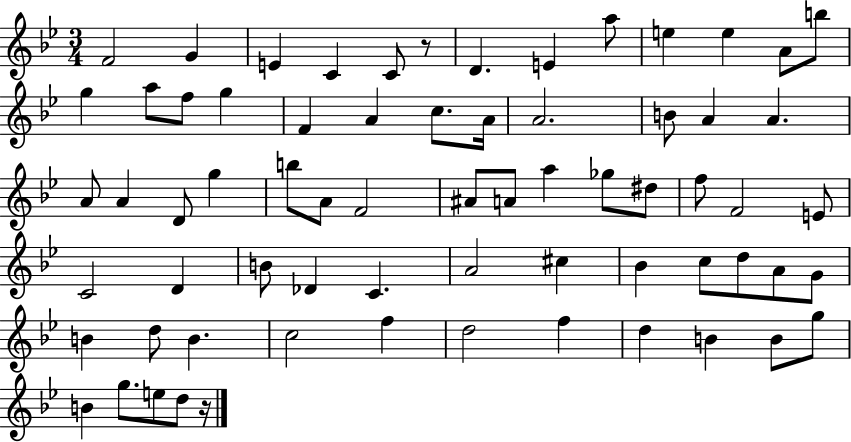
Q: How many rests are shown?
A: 2